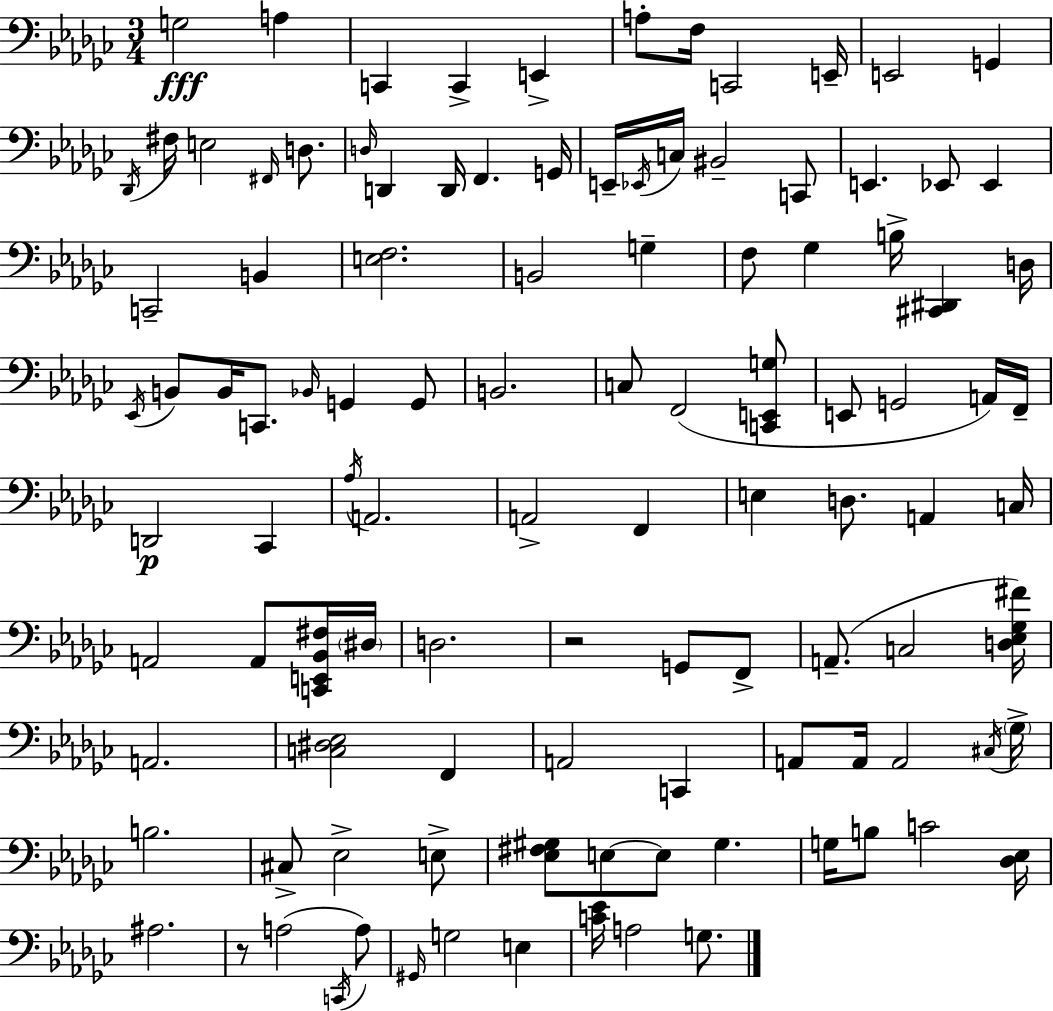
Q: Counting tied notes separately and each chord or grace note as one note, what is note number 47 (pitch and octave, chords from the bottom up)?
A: B2